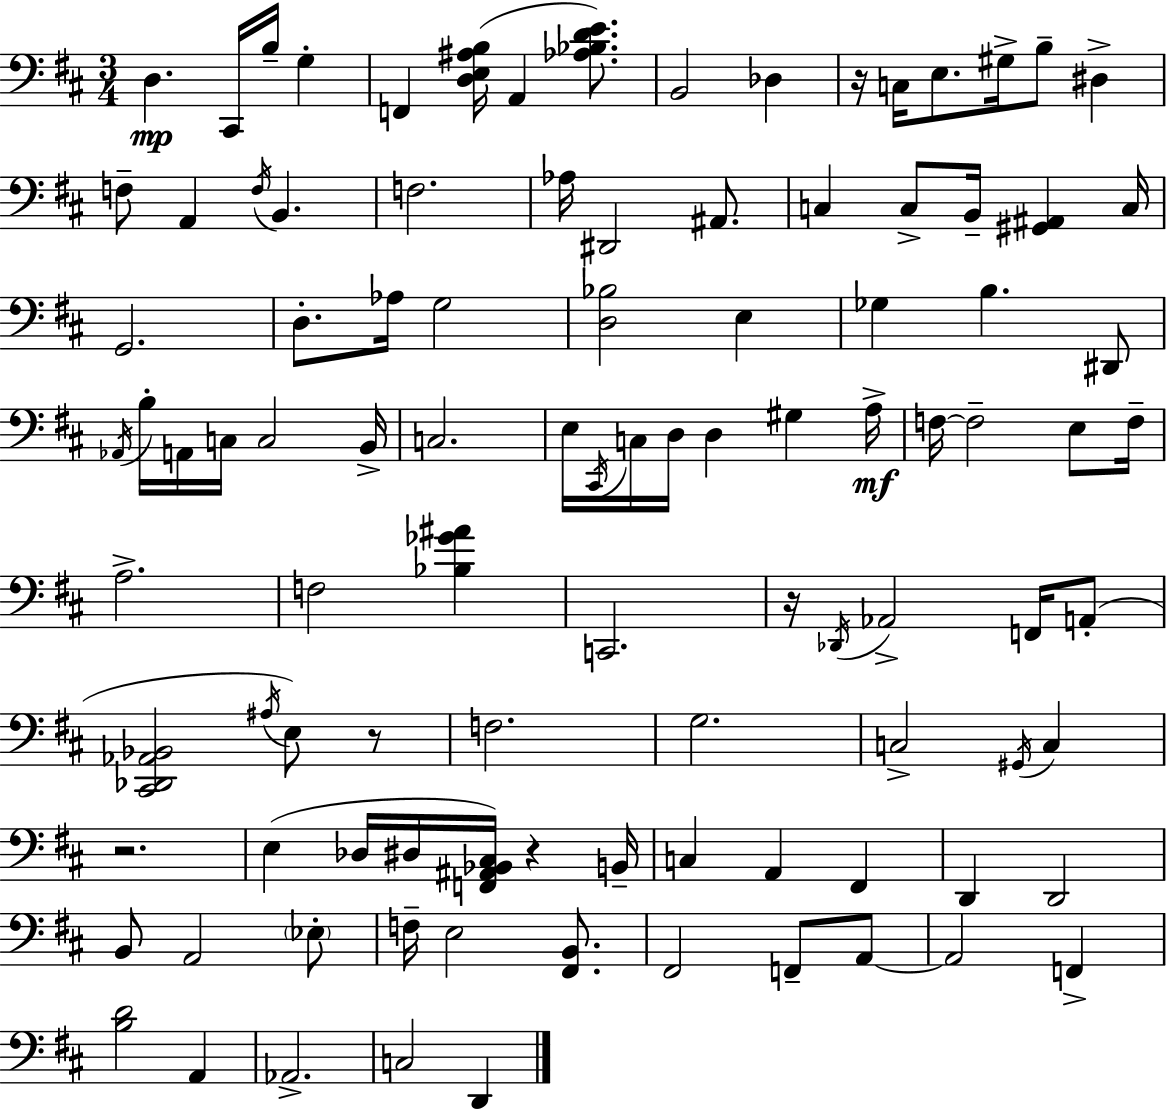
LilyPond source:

{
  \clef bass
  \numericTimeSignature
  \time 3/4
  \key d \major
  d4.\mp cis,16 b16-- g4-. | f,4 <d e ais b>16( a,4 <aes bes d' e'>8.) | b,2 des4 | r16 c16 e8. gis16-> b8-- dis4-> | \break f8-- a,4 \acciaccatura { f16 } b,4. | f2. | aes16 dis,2 ais,8. | c4 c8-> b,16-- <gis, ais,>4 c16 | \break g,2. | d8.-. aes16 g2 | <d bes>2 e4 | ges4 b4. dis,8 | \break \acciaccatura { aes,16 } b16-. a,16 c16 c2 b,16-> | c2. | e16 \acciaccatura { cis,16 } c16 d16 d4 gis4 a16->\mf | f16~ f2-- e8 f16-- | \break a2.-> | f2 <bes ges' ais'>4 | c,2. | r16 \acciaccatura { des,16 } aes,2-> f,16 a,8-.( | \break <cis, des, aes, bes,>2 \acciaccatura { ais16 } e8) r8 | f2. | g2. | c2-> \acciaccatura { gis,16 } c4 | \break r2. | e4( des16 dis16 <f, ais, bes, cis>16) r4 b,16-- | c4 a,4 fis,4 | d,4 d,2 | \break b,8 a,2 \parenthesize ees8-. | f16-- e2 <fis, b,>8. | fis,2 f,8-- a,8~ | a,2 f,4-> | \break <b d'>2 a,4 | aes,2.-> | c2 d,4 | \bar "|."
}